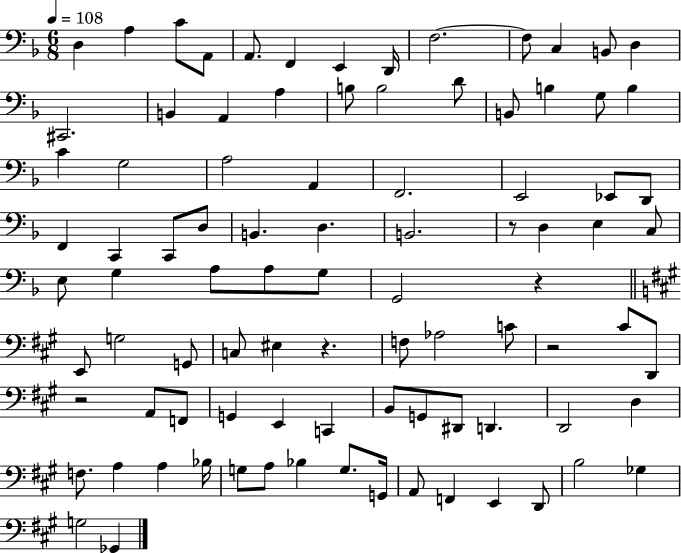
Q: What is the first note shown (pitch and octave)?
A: D3